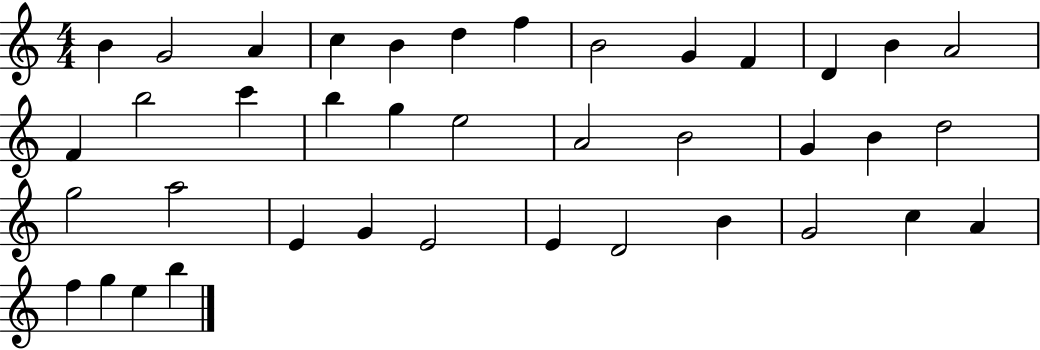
B4/q G4/h A4/q C5/q B4/q D5/q F5/q B4/h G4/q F4/q D4/q B4/q A4/h F4/q B5/h C6/q B5/q G5/q E5/h A4/h B4/h G4/q B4/q D5/h G5/h A5/h E4/q G4/q E4/h E4/q D4/h B4/q G4/h C5/q A4/q F5/q G5/q E5/q B5/q